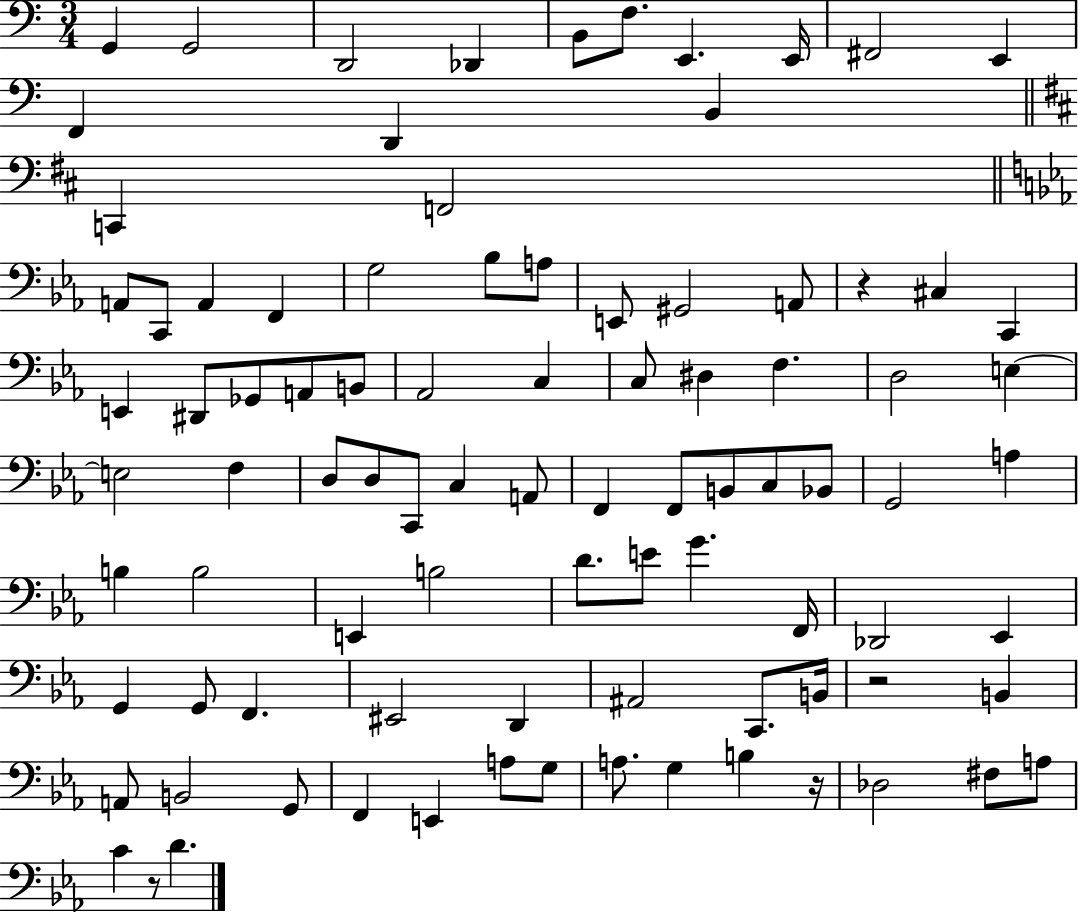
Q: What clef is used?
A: bass